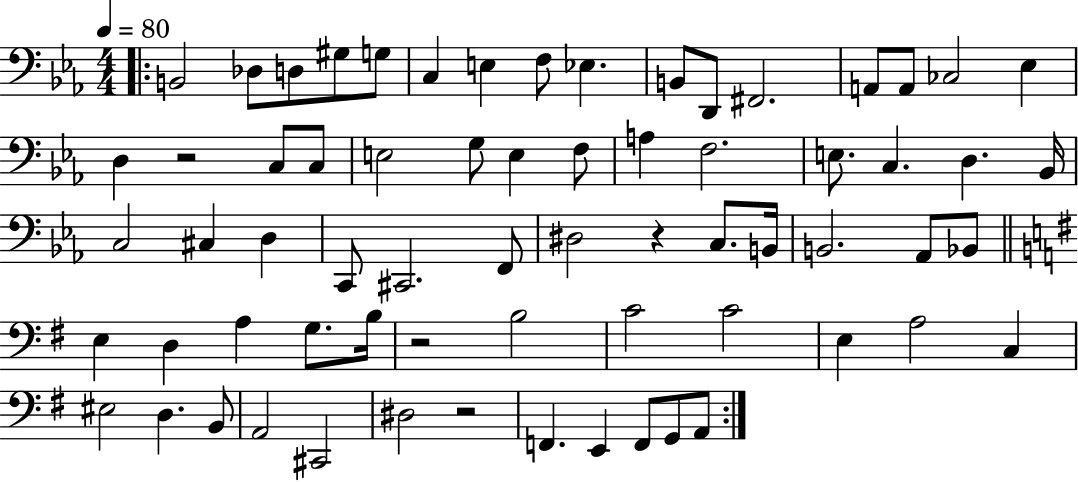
{
  \clef bass
  \numericTimeSignature
  \time 4/4
  \key ees \major
  \tempo 4 = 80
  \repeat volta 2 { \bar ".|:" b,2 des8 d8 gis8 g8 | c4 e4 f8 ees4. | b,8 d,8 fis,2. | a,8 a,8 ces2 ees4 | \break d4 r2 c8 c8 | e2 g8 e4 f8 | a4 f2. | e8. c4. d4. bes,16 | \break c2 cis4 d4 | c,8 cis,2. f,8 | dis2 r4 c8. b,16 | b,2. aes,8 bes,8 | \break \bar "||" \break \key g \major e4 d4 a4 g8. b16 | r2 b2 | c'2 c'2 | e4 a2 c4 | \break eis2 d4. b,8 | a,2 cis,2 | dis2 r2 | f,4. e,4 f,8 g,8 a,8 | \break }
}